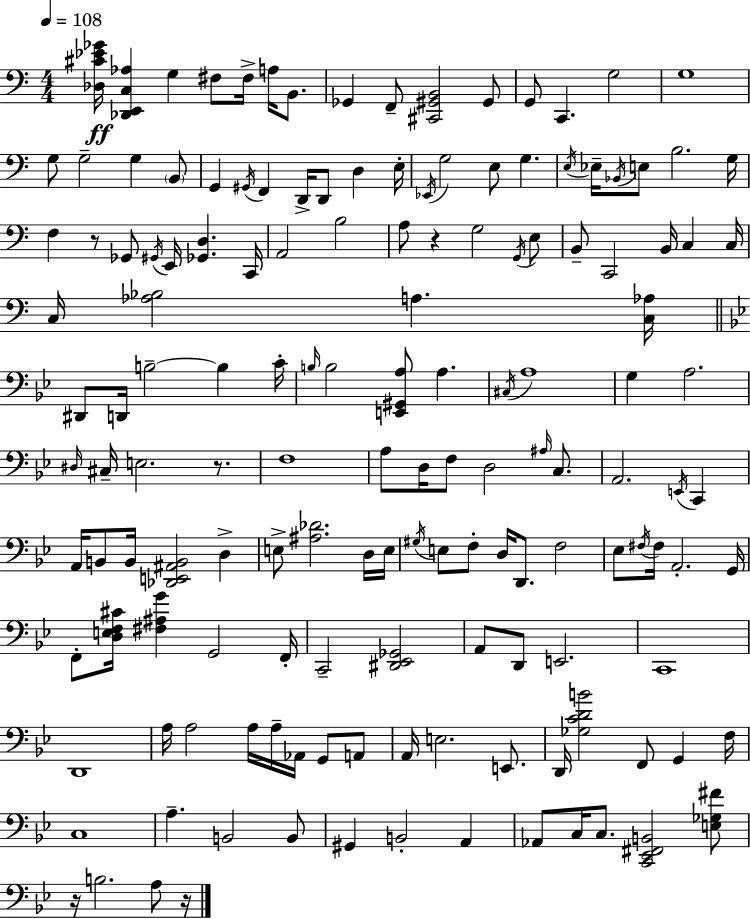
X:1
T:
M:4/4
L:1/8
Q:1/4=108
K:Am clef=bass
!ff![_D,^C_E_G]/2 [_D,,=E,,=C,_A,]2 =G,2 ^F, !accent!^F,/2 =A,/2 B,,3/2 | _G,,2 !tenuto!F,, [^C,,^G,,B,,]4 ^G,, | G,, C,,3 G,4 | G,8 |
G, !tenuto!G,4 G,2 B,, | G,,2 {/^G,,/2} F,,2 !accent!D,,/2 D,, D,2 .E,/2 | {/_E,,/2} G,4 =E, G,3 | {/E,/2} !tenuto!_E,/2 {/_B,,/2} =E, =B,6 G,/2 |
F,2 z _G,, {/^G,,/2} E,,/2 [_G,,D,]3 C,,/2 | A,,4 B,4 | A, z2 G,4 {/G,,/2} E, | !tenuto!B,, C,,4 B,,/2 C,2 C,/2 |
C,/2 [_A,_B,]4 =A,3 [C,_A,]/2 ||
K:Gm clef=bass
^D,, =D,,/2 !tenuto!=B,4- =B,2 .C/2 | {=B,/2} =B,4 [=E,,^G,,A,] A,3 | {/^C,/2} A,8 | G,2 A,6 |
{^D,/2} !tenuto!^C,/2 =E,6 z3/2 | F,8 | A, D,/2 F, D,4 {^A,/2} C,3/2 | A,,6 {/=E,,/2} C,,2 |
A,,/2 =B,, =B,,/2 [_D,,=E,,^A,,=B,,]4 !accent!=D,2 | !accent!=E, [^A,_D]6 =D,/2 =E,/2 | {/^G,/2} =E, .F, D,/2 D,,3/2 F,4 | E, {/^F,/2} ^F,/2 .A,,6 G,,/2 |
.F,, [D,=E,F,^C]/2 [^F,^A,G]2 G,,4 .=F,,/2 | !tenuto!C,,4 [^D,,E,,_G,,]4 | A,, D,, =E,,6 | C,,8 |
D,,8 | A,/2 A,4 A,/2 !tenuto!A,/2 _A,,/2 G,, =A,, | A,,/2 =E,6 =E,,3/2 | D,,/2 [_G,CD=B]4 F,, =G,,2 F,/2 |
C,8 | !tenuto!A,3 =B,,4 =B,, | ^G,,2 .=B,,4 A,,2 | _A,, C,/2 C,3/2 [C,,E,,^F,,=B,,]4 [=E,_G,^F] |
z/2 =B,6 A, z/2 |]